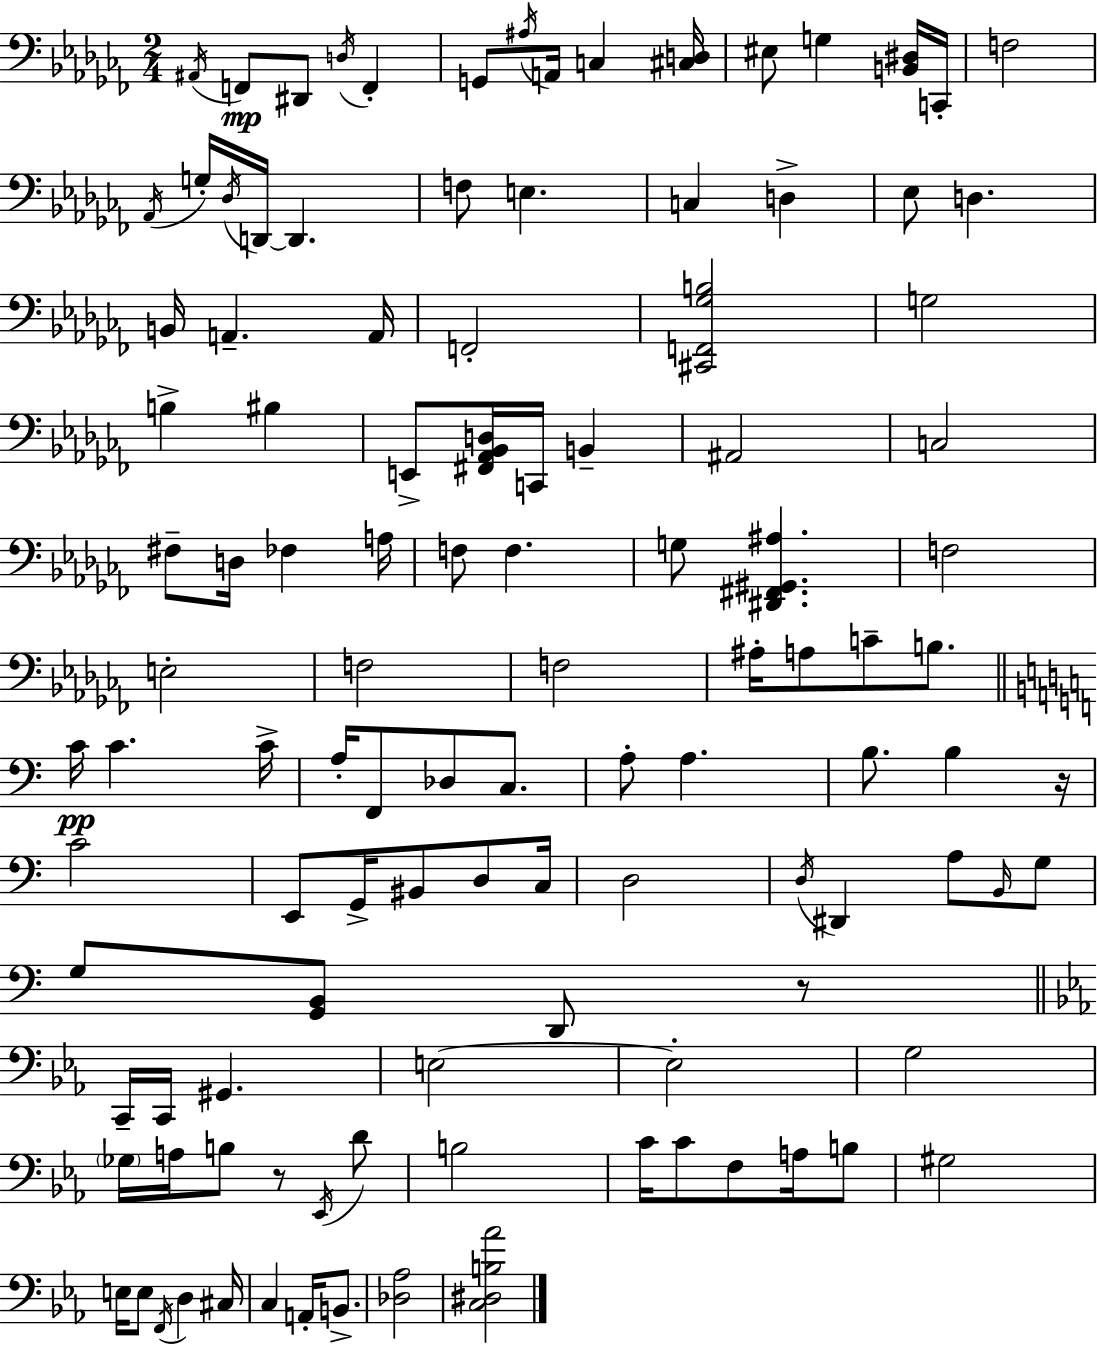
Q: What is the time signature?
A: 2/4